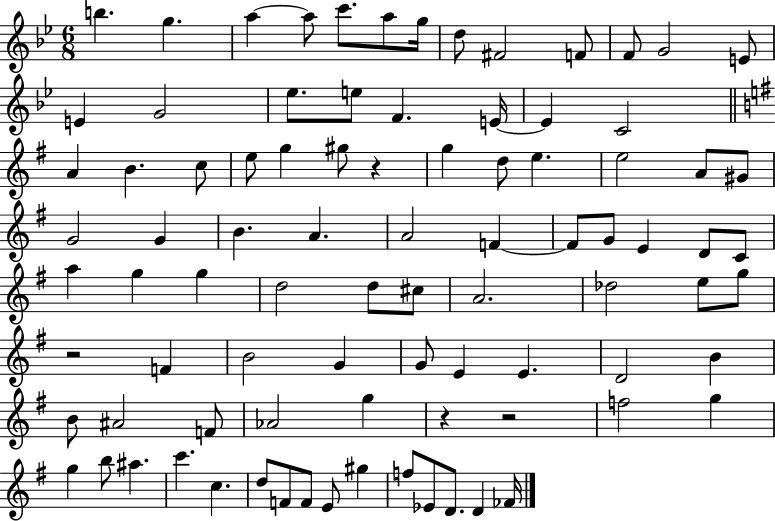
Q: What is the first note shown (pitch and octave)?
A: B5